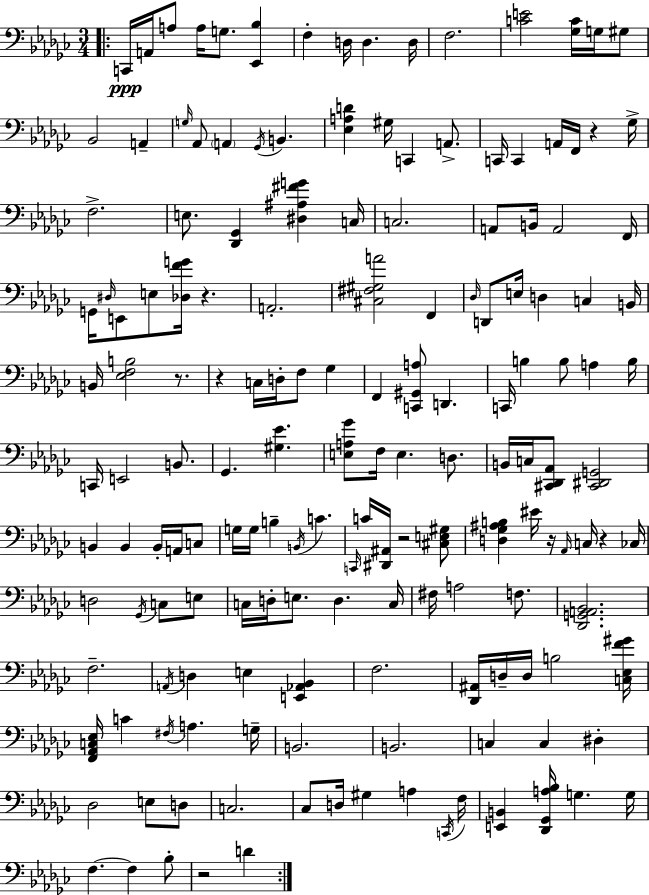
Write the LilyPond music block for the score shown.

{
  \clef bass
  \numericTimeSignature
  \time 3/4
  \key ees \minor
  \repeat volta 2 { \bar ".|:" c,16\ppp a,16 a8 a16 g8. <ees, bes>4 | f4-. d16 d4. d16 | f2. | <c' e'>2 <ges c'>16 g16 gis8 | \break bes,2 a,4-- | \grace { g16 } aes,8 \parenthesize a,4 \acciaccatura { ges,16 } b,4. | <ees a d'>4 gis16 c,4 a,8.-> | c,16 c,4 a,16 f,16 r4 ges16-> | \break f2.-> | e8. <des, ges,>4 <dis ais fis' g'>4 c16 | c2. | a,8 b,16 a,2 f,16 | \break g,16 \grace { dis16 } e,8 e8 <des f' g'>16 r4. | a,2.-. | <cis fis gis a'>2 f,4 | \grace { des16 } d,8 e16 d4 c4 b,16 | \break b,16 <ees f b>2 r8. | r4 c16 d16-. f8 ges4 | f,4 <c, gis, a>8 d,4. | c,16 b4 b8 a4 b16 | \break c,16 e,2 b,8. | ges,4. <gis ees'>4. | <e a ges'>8 f16 e4. d8. | b,16 c16 <cis, des, aes,>8 <cis, dis, g,>2 | \break b,4 b,4 b,16-. a,16 c8 | g16 g16 b4-- \acciaccatura { b,16 } c'4. | \grace { c,16 } c'16 <dis, ais,>16 r2 <cis e gis>8 | <d ges ais b>4 eis'16 r16 \grace { aes,16 } c16 r4 ces16 | \break d2 \acciaccatura { ges,16 } c8 e8 | c16 d16-. e8. d4. c16 | fis16 a2 f8. | <des, g, a, bes,>2. | \break f2.-- | \acciaccatura { a,16 } d4 e4 <e, aes, bes,>4 | f2. | <des, ais,>16 d16-- d16 b2 <c ees f' gis'>16 | \break <f, aes, c ees>16 c'4 \acciaccatura { fis16 } a4. g16-- | b,2. | b,2. | c4 c4 dis4-. | \break des2 e8 d8 | c2. | ces8 d16 gis4 a4 \acciaccatura { c,16 } f16 | <e, b,>4 <des, ges, a bes>16 g4. g16 | \break f4.~ f4 bes8-. | r2 d'4 | }
}